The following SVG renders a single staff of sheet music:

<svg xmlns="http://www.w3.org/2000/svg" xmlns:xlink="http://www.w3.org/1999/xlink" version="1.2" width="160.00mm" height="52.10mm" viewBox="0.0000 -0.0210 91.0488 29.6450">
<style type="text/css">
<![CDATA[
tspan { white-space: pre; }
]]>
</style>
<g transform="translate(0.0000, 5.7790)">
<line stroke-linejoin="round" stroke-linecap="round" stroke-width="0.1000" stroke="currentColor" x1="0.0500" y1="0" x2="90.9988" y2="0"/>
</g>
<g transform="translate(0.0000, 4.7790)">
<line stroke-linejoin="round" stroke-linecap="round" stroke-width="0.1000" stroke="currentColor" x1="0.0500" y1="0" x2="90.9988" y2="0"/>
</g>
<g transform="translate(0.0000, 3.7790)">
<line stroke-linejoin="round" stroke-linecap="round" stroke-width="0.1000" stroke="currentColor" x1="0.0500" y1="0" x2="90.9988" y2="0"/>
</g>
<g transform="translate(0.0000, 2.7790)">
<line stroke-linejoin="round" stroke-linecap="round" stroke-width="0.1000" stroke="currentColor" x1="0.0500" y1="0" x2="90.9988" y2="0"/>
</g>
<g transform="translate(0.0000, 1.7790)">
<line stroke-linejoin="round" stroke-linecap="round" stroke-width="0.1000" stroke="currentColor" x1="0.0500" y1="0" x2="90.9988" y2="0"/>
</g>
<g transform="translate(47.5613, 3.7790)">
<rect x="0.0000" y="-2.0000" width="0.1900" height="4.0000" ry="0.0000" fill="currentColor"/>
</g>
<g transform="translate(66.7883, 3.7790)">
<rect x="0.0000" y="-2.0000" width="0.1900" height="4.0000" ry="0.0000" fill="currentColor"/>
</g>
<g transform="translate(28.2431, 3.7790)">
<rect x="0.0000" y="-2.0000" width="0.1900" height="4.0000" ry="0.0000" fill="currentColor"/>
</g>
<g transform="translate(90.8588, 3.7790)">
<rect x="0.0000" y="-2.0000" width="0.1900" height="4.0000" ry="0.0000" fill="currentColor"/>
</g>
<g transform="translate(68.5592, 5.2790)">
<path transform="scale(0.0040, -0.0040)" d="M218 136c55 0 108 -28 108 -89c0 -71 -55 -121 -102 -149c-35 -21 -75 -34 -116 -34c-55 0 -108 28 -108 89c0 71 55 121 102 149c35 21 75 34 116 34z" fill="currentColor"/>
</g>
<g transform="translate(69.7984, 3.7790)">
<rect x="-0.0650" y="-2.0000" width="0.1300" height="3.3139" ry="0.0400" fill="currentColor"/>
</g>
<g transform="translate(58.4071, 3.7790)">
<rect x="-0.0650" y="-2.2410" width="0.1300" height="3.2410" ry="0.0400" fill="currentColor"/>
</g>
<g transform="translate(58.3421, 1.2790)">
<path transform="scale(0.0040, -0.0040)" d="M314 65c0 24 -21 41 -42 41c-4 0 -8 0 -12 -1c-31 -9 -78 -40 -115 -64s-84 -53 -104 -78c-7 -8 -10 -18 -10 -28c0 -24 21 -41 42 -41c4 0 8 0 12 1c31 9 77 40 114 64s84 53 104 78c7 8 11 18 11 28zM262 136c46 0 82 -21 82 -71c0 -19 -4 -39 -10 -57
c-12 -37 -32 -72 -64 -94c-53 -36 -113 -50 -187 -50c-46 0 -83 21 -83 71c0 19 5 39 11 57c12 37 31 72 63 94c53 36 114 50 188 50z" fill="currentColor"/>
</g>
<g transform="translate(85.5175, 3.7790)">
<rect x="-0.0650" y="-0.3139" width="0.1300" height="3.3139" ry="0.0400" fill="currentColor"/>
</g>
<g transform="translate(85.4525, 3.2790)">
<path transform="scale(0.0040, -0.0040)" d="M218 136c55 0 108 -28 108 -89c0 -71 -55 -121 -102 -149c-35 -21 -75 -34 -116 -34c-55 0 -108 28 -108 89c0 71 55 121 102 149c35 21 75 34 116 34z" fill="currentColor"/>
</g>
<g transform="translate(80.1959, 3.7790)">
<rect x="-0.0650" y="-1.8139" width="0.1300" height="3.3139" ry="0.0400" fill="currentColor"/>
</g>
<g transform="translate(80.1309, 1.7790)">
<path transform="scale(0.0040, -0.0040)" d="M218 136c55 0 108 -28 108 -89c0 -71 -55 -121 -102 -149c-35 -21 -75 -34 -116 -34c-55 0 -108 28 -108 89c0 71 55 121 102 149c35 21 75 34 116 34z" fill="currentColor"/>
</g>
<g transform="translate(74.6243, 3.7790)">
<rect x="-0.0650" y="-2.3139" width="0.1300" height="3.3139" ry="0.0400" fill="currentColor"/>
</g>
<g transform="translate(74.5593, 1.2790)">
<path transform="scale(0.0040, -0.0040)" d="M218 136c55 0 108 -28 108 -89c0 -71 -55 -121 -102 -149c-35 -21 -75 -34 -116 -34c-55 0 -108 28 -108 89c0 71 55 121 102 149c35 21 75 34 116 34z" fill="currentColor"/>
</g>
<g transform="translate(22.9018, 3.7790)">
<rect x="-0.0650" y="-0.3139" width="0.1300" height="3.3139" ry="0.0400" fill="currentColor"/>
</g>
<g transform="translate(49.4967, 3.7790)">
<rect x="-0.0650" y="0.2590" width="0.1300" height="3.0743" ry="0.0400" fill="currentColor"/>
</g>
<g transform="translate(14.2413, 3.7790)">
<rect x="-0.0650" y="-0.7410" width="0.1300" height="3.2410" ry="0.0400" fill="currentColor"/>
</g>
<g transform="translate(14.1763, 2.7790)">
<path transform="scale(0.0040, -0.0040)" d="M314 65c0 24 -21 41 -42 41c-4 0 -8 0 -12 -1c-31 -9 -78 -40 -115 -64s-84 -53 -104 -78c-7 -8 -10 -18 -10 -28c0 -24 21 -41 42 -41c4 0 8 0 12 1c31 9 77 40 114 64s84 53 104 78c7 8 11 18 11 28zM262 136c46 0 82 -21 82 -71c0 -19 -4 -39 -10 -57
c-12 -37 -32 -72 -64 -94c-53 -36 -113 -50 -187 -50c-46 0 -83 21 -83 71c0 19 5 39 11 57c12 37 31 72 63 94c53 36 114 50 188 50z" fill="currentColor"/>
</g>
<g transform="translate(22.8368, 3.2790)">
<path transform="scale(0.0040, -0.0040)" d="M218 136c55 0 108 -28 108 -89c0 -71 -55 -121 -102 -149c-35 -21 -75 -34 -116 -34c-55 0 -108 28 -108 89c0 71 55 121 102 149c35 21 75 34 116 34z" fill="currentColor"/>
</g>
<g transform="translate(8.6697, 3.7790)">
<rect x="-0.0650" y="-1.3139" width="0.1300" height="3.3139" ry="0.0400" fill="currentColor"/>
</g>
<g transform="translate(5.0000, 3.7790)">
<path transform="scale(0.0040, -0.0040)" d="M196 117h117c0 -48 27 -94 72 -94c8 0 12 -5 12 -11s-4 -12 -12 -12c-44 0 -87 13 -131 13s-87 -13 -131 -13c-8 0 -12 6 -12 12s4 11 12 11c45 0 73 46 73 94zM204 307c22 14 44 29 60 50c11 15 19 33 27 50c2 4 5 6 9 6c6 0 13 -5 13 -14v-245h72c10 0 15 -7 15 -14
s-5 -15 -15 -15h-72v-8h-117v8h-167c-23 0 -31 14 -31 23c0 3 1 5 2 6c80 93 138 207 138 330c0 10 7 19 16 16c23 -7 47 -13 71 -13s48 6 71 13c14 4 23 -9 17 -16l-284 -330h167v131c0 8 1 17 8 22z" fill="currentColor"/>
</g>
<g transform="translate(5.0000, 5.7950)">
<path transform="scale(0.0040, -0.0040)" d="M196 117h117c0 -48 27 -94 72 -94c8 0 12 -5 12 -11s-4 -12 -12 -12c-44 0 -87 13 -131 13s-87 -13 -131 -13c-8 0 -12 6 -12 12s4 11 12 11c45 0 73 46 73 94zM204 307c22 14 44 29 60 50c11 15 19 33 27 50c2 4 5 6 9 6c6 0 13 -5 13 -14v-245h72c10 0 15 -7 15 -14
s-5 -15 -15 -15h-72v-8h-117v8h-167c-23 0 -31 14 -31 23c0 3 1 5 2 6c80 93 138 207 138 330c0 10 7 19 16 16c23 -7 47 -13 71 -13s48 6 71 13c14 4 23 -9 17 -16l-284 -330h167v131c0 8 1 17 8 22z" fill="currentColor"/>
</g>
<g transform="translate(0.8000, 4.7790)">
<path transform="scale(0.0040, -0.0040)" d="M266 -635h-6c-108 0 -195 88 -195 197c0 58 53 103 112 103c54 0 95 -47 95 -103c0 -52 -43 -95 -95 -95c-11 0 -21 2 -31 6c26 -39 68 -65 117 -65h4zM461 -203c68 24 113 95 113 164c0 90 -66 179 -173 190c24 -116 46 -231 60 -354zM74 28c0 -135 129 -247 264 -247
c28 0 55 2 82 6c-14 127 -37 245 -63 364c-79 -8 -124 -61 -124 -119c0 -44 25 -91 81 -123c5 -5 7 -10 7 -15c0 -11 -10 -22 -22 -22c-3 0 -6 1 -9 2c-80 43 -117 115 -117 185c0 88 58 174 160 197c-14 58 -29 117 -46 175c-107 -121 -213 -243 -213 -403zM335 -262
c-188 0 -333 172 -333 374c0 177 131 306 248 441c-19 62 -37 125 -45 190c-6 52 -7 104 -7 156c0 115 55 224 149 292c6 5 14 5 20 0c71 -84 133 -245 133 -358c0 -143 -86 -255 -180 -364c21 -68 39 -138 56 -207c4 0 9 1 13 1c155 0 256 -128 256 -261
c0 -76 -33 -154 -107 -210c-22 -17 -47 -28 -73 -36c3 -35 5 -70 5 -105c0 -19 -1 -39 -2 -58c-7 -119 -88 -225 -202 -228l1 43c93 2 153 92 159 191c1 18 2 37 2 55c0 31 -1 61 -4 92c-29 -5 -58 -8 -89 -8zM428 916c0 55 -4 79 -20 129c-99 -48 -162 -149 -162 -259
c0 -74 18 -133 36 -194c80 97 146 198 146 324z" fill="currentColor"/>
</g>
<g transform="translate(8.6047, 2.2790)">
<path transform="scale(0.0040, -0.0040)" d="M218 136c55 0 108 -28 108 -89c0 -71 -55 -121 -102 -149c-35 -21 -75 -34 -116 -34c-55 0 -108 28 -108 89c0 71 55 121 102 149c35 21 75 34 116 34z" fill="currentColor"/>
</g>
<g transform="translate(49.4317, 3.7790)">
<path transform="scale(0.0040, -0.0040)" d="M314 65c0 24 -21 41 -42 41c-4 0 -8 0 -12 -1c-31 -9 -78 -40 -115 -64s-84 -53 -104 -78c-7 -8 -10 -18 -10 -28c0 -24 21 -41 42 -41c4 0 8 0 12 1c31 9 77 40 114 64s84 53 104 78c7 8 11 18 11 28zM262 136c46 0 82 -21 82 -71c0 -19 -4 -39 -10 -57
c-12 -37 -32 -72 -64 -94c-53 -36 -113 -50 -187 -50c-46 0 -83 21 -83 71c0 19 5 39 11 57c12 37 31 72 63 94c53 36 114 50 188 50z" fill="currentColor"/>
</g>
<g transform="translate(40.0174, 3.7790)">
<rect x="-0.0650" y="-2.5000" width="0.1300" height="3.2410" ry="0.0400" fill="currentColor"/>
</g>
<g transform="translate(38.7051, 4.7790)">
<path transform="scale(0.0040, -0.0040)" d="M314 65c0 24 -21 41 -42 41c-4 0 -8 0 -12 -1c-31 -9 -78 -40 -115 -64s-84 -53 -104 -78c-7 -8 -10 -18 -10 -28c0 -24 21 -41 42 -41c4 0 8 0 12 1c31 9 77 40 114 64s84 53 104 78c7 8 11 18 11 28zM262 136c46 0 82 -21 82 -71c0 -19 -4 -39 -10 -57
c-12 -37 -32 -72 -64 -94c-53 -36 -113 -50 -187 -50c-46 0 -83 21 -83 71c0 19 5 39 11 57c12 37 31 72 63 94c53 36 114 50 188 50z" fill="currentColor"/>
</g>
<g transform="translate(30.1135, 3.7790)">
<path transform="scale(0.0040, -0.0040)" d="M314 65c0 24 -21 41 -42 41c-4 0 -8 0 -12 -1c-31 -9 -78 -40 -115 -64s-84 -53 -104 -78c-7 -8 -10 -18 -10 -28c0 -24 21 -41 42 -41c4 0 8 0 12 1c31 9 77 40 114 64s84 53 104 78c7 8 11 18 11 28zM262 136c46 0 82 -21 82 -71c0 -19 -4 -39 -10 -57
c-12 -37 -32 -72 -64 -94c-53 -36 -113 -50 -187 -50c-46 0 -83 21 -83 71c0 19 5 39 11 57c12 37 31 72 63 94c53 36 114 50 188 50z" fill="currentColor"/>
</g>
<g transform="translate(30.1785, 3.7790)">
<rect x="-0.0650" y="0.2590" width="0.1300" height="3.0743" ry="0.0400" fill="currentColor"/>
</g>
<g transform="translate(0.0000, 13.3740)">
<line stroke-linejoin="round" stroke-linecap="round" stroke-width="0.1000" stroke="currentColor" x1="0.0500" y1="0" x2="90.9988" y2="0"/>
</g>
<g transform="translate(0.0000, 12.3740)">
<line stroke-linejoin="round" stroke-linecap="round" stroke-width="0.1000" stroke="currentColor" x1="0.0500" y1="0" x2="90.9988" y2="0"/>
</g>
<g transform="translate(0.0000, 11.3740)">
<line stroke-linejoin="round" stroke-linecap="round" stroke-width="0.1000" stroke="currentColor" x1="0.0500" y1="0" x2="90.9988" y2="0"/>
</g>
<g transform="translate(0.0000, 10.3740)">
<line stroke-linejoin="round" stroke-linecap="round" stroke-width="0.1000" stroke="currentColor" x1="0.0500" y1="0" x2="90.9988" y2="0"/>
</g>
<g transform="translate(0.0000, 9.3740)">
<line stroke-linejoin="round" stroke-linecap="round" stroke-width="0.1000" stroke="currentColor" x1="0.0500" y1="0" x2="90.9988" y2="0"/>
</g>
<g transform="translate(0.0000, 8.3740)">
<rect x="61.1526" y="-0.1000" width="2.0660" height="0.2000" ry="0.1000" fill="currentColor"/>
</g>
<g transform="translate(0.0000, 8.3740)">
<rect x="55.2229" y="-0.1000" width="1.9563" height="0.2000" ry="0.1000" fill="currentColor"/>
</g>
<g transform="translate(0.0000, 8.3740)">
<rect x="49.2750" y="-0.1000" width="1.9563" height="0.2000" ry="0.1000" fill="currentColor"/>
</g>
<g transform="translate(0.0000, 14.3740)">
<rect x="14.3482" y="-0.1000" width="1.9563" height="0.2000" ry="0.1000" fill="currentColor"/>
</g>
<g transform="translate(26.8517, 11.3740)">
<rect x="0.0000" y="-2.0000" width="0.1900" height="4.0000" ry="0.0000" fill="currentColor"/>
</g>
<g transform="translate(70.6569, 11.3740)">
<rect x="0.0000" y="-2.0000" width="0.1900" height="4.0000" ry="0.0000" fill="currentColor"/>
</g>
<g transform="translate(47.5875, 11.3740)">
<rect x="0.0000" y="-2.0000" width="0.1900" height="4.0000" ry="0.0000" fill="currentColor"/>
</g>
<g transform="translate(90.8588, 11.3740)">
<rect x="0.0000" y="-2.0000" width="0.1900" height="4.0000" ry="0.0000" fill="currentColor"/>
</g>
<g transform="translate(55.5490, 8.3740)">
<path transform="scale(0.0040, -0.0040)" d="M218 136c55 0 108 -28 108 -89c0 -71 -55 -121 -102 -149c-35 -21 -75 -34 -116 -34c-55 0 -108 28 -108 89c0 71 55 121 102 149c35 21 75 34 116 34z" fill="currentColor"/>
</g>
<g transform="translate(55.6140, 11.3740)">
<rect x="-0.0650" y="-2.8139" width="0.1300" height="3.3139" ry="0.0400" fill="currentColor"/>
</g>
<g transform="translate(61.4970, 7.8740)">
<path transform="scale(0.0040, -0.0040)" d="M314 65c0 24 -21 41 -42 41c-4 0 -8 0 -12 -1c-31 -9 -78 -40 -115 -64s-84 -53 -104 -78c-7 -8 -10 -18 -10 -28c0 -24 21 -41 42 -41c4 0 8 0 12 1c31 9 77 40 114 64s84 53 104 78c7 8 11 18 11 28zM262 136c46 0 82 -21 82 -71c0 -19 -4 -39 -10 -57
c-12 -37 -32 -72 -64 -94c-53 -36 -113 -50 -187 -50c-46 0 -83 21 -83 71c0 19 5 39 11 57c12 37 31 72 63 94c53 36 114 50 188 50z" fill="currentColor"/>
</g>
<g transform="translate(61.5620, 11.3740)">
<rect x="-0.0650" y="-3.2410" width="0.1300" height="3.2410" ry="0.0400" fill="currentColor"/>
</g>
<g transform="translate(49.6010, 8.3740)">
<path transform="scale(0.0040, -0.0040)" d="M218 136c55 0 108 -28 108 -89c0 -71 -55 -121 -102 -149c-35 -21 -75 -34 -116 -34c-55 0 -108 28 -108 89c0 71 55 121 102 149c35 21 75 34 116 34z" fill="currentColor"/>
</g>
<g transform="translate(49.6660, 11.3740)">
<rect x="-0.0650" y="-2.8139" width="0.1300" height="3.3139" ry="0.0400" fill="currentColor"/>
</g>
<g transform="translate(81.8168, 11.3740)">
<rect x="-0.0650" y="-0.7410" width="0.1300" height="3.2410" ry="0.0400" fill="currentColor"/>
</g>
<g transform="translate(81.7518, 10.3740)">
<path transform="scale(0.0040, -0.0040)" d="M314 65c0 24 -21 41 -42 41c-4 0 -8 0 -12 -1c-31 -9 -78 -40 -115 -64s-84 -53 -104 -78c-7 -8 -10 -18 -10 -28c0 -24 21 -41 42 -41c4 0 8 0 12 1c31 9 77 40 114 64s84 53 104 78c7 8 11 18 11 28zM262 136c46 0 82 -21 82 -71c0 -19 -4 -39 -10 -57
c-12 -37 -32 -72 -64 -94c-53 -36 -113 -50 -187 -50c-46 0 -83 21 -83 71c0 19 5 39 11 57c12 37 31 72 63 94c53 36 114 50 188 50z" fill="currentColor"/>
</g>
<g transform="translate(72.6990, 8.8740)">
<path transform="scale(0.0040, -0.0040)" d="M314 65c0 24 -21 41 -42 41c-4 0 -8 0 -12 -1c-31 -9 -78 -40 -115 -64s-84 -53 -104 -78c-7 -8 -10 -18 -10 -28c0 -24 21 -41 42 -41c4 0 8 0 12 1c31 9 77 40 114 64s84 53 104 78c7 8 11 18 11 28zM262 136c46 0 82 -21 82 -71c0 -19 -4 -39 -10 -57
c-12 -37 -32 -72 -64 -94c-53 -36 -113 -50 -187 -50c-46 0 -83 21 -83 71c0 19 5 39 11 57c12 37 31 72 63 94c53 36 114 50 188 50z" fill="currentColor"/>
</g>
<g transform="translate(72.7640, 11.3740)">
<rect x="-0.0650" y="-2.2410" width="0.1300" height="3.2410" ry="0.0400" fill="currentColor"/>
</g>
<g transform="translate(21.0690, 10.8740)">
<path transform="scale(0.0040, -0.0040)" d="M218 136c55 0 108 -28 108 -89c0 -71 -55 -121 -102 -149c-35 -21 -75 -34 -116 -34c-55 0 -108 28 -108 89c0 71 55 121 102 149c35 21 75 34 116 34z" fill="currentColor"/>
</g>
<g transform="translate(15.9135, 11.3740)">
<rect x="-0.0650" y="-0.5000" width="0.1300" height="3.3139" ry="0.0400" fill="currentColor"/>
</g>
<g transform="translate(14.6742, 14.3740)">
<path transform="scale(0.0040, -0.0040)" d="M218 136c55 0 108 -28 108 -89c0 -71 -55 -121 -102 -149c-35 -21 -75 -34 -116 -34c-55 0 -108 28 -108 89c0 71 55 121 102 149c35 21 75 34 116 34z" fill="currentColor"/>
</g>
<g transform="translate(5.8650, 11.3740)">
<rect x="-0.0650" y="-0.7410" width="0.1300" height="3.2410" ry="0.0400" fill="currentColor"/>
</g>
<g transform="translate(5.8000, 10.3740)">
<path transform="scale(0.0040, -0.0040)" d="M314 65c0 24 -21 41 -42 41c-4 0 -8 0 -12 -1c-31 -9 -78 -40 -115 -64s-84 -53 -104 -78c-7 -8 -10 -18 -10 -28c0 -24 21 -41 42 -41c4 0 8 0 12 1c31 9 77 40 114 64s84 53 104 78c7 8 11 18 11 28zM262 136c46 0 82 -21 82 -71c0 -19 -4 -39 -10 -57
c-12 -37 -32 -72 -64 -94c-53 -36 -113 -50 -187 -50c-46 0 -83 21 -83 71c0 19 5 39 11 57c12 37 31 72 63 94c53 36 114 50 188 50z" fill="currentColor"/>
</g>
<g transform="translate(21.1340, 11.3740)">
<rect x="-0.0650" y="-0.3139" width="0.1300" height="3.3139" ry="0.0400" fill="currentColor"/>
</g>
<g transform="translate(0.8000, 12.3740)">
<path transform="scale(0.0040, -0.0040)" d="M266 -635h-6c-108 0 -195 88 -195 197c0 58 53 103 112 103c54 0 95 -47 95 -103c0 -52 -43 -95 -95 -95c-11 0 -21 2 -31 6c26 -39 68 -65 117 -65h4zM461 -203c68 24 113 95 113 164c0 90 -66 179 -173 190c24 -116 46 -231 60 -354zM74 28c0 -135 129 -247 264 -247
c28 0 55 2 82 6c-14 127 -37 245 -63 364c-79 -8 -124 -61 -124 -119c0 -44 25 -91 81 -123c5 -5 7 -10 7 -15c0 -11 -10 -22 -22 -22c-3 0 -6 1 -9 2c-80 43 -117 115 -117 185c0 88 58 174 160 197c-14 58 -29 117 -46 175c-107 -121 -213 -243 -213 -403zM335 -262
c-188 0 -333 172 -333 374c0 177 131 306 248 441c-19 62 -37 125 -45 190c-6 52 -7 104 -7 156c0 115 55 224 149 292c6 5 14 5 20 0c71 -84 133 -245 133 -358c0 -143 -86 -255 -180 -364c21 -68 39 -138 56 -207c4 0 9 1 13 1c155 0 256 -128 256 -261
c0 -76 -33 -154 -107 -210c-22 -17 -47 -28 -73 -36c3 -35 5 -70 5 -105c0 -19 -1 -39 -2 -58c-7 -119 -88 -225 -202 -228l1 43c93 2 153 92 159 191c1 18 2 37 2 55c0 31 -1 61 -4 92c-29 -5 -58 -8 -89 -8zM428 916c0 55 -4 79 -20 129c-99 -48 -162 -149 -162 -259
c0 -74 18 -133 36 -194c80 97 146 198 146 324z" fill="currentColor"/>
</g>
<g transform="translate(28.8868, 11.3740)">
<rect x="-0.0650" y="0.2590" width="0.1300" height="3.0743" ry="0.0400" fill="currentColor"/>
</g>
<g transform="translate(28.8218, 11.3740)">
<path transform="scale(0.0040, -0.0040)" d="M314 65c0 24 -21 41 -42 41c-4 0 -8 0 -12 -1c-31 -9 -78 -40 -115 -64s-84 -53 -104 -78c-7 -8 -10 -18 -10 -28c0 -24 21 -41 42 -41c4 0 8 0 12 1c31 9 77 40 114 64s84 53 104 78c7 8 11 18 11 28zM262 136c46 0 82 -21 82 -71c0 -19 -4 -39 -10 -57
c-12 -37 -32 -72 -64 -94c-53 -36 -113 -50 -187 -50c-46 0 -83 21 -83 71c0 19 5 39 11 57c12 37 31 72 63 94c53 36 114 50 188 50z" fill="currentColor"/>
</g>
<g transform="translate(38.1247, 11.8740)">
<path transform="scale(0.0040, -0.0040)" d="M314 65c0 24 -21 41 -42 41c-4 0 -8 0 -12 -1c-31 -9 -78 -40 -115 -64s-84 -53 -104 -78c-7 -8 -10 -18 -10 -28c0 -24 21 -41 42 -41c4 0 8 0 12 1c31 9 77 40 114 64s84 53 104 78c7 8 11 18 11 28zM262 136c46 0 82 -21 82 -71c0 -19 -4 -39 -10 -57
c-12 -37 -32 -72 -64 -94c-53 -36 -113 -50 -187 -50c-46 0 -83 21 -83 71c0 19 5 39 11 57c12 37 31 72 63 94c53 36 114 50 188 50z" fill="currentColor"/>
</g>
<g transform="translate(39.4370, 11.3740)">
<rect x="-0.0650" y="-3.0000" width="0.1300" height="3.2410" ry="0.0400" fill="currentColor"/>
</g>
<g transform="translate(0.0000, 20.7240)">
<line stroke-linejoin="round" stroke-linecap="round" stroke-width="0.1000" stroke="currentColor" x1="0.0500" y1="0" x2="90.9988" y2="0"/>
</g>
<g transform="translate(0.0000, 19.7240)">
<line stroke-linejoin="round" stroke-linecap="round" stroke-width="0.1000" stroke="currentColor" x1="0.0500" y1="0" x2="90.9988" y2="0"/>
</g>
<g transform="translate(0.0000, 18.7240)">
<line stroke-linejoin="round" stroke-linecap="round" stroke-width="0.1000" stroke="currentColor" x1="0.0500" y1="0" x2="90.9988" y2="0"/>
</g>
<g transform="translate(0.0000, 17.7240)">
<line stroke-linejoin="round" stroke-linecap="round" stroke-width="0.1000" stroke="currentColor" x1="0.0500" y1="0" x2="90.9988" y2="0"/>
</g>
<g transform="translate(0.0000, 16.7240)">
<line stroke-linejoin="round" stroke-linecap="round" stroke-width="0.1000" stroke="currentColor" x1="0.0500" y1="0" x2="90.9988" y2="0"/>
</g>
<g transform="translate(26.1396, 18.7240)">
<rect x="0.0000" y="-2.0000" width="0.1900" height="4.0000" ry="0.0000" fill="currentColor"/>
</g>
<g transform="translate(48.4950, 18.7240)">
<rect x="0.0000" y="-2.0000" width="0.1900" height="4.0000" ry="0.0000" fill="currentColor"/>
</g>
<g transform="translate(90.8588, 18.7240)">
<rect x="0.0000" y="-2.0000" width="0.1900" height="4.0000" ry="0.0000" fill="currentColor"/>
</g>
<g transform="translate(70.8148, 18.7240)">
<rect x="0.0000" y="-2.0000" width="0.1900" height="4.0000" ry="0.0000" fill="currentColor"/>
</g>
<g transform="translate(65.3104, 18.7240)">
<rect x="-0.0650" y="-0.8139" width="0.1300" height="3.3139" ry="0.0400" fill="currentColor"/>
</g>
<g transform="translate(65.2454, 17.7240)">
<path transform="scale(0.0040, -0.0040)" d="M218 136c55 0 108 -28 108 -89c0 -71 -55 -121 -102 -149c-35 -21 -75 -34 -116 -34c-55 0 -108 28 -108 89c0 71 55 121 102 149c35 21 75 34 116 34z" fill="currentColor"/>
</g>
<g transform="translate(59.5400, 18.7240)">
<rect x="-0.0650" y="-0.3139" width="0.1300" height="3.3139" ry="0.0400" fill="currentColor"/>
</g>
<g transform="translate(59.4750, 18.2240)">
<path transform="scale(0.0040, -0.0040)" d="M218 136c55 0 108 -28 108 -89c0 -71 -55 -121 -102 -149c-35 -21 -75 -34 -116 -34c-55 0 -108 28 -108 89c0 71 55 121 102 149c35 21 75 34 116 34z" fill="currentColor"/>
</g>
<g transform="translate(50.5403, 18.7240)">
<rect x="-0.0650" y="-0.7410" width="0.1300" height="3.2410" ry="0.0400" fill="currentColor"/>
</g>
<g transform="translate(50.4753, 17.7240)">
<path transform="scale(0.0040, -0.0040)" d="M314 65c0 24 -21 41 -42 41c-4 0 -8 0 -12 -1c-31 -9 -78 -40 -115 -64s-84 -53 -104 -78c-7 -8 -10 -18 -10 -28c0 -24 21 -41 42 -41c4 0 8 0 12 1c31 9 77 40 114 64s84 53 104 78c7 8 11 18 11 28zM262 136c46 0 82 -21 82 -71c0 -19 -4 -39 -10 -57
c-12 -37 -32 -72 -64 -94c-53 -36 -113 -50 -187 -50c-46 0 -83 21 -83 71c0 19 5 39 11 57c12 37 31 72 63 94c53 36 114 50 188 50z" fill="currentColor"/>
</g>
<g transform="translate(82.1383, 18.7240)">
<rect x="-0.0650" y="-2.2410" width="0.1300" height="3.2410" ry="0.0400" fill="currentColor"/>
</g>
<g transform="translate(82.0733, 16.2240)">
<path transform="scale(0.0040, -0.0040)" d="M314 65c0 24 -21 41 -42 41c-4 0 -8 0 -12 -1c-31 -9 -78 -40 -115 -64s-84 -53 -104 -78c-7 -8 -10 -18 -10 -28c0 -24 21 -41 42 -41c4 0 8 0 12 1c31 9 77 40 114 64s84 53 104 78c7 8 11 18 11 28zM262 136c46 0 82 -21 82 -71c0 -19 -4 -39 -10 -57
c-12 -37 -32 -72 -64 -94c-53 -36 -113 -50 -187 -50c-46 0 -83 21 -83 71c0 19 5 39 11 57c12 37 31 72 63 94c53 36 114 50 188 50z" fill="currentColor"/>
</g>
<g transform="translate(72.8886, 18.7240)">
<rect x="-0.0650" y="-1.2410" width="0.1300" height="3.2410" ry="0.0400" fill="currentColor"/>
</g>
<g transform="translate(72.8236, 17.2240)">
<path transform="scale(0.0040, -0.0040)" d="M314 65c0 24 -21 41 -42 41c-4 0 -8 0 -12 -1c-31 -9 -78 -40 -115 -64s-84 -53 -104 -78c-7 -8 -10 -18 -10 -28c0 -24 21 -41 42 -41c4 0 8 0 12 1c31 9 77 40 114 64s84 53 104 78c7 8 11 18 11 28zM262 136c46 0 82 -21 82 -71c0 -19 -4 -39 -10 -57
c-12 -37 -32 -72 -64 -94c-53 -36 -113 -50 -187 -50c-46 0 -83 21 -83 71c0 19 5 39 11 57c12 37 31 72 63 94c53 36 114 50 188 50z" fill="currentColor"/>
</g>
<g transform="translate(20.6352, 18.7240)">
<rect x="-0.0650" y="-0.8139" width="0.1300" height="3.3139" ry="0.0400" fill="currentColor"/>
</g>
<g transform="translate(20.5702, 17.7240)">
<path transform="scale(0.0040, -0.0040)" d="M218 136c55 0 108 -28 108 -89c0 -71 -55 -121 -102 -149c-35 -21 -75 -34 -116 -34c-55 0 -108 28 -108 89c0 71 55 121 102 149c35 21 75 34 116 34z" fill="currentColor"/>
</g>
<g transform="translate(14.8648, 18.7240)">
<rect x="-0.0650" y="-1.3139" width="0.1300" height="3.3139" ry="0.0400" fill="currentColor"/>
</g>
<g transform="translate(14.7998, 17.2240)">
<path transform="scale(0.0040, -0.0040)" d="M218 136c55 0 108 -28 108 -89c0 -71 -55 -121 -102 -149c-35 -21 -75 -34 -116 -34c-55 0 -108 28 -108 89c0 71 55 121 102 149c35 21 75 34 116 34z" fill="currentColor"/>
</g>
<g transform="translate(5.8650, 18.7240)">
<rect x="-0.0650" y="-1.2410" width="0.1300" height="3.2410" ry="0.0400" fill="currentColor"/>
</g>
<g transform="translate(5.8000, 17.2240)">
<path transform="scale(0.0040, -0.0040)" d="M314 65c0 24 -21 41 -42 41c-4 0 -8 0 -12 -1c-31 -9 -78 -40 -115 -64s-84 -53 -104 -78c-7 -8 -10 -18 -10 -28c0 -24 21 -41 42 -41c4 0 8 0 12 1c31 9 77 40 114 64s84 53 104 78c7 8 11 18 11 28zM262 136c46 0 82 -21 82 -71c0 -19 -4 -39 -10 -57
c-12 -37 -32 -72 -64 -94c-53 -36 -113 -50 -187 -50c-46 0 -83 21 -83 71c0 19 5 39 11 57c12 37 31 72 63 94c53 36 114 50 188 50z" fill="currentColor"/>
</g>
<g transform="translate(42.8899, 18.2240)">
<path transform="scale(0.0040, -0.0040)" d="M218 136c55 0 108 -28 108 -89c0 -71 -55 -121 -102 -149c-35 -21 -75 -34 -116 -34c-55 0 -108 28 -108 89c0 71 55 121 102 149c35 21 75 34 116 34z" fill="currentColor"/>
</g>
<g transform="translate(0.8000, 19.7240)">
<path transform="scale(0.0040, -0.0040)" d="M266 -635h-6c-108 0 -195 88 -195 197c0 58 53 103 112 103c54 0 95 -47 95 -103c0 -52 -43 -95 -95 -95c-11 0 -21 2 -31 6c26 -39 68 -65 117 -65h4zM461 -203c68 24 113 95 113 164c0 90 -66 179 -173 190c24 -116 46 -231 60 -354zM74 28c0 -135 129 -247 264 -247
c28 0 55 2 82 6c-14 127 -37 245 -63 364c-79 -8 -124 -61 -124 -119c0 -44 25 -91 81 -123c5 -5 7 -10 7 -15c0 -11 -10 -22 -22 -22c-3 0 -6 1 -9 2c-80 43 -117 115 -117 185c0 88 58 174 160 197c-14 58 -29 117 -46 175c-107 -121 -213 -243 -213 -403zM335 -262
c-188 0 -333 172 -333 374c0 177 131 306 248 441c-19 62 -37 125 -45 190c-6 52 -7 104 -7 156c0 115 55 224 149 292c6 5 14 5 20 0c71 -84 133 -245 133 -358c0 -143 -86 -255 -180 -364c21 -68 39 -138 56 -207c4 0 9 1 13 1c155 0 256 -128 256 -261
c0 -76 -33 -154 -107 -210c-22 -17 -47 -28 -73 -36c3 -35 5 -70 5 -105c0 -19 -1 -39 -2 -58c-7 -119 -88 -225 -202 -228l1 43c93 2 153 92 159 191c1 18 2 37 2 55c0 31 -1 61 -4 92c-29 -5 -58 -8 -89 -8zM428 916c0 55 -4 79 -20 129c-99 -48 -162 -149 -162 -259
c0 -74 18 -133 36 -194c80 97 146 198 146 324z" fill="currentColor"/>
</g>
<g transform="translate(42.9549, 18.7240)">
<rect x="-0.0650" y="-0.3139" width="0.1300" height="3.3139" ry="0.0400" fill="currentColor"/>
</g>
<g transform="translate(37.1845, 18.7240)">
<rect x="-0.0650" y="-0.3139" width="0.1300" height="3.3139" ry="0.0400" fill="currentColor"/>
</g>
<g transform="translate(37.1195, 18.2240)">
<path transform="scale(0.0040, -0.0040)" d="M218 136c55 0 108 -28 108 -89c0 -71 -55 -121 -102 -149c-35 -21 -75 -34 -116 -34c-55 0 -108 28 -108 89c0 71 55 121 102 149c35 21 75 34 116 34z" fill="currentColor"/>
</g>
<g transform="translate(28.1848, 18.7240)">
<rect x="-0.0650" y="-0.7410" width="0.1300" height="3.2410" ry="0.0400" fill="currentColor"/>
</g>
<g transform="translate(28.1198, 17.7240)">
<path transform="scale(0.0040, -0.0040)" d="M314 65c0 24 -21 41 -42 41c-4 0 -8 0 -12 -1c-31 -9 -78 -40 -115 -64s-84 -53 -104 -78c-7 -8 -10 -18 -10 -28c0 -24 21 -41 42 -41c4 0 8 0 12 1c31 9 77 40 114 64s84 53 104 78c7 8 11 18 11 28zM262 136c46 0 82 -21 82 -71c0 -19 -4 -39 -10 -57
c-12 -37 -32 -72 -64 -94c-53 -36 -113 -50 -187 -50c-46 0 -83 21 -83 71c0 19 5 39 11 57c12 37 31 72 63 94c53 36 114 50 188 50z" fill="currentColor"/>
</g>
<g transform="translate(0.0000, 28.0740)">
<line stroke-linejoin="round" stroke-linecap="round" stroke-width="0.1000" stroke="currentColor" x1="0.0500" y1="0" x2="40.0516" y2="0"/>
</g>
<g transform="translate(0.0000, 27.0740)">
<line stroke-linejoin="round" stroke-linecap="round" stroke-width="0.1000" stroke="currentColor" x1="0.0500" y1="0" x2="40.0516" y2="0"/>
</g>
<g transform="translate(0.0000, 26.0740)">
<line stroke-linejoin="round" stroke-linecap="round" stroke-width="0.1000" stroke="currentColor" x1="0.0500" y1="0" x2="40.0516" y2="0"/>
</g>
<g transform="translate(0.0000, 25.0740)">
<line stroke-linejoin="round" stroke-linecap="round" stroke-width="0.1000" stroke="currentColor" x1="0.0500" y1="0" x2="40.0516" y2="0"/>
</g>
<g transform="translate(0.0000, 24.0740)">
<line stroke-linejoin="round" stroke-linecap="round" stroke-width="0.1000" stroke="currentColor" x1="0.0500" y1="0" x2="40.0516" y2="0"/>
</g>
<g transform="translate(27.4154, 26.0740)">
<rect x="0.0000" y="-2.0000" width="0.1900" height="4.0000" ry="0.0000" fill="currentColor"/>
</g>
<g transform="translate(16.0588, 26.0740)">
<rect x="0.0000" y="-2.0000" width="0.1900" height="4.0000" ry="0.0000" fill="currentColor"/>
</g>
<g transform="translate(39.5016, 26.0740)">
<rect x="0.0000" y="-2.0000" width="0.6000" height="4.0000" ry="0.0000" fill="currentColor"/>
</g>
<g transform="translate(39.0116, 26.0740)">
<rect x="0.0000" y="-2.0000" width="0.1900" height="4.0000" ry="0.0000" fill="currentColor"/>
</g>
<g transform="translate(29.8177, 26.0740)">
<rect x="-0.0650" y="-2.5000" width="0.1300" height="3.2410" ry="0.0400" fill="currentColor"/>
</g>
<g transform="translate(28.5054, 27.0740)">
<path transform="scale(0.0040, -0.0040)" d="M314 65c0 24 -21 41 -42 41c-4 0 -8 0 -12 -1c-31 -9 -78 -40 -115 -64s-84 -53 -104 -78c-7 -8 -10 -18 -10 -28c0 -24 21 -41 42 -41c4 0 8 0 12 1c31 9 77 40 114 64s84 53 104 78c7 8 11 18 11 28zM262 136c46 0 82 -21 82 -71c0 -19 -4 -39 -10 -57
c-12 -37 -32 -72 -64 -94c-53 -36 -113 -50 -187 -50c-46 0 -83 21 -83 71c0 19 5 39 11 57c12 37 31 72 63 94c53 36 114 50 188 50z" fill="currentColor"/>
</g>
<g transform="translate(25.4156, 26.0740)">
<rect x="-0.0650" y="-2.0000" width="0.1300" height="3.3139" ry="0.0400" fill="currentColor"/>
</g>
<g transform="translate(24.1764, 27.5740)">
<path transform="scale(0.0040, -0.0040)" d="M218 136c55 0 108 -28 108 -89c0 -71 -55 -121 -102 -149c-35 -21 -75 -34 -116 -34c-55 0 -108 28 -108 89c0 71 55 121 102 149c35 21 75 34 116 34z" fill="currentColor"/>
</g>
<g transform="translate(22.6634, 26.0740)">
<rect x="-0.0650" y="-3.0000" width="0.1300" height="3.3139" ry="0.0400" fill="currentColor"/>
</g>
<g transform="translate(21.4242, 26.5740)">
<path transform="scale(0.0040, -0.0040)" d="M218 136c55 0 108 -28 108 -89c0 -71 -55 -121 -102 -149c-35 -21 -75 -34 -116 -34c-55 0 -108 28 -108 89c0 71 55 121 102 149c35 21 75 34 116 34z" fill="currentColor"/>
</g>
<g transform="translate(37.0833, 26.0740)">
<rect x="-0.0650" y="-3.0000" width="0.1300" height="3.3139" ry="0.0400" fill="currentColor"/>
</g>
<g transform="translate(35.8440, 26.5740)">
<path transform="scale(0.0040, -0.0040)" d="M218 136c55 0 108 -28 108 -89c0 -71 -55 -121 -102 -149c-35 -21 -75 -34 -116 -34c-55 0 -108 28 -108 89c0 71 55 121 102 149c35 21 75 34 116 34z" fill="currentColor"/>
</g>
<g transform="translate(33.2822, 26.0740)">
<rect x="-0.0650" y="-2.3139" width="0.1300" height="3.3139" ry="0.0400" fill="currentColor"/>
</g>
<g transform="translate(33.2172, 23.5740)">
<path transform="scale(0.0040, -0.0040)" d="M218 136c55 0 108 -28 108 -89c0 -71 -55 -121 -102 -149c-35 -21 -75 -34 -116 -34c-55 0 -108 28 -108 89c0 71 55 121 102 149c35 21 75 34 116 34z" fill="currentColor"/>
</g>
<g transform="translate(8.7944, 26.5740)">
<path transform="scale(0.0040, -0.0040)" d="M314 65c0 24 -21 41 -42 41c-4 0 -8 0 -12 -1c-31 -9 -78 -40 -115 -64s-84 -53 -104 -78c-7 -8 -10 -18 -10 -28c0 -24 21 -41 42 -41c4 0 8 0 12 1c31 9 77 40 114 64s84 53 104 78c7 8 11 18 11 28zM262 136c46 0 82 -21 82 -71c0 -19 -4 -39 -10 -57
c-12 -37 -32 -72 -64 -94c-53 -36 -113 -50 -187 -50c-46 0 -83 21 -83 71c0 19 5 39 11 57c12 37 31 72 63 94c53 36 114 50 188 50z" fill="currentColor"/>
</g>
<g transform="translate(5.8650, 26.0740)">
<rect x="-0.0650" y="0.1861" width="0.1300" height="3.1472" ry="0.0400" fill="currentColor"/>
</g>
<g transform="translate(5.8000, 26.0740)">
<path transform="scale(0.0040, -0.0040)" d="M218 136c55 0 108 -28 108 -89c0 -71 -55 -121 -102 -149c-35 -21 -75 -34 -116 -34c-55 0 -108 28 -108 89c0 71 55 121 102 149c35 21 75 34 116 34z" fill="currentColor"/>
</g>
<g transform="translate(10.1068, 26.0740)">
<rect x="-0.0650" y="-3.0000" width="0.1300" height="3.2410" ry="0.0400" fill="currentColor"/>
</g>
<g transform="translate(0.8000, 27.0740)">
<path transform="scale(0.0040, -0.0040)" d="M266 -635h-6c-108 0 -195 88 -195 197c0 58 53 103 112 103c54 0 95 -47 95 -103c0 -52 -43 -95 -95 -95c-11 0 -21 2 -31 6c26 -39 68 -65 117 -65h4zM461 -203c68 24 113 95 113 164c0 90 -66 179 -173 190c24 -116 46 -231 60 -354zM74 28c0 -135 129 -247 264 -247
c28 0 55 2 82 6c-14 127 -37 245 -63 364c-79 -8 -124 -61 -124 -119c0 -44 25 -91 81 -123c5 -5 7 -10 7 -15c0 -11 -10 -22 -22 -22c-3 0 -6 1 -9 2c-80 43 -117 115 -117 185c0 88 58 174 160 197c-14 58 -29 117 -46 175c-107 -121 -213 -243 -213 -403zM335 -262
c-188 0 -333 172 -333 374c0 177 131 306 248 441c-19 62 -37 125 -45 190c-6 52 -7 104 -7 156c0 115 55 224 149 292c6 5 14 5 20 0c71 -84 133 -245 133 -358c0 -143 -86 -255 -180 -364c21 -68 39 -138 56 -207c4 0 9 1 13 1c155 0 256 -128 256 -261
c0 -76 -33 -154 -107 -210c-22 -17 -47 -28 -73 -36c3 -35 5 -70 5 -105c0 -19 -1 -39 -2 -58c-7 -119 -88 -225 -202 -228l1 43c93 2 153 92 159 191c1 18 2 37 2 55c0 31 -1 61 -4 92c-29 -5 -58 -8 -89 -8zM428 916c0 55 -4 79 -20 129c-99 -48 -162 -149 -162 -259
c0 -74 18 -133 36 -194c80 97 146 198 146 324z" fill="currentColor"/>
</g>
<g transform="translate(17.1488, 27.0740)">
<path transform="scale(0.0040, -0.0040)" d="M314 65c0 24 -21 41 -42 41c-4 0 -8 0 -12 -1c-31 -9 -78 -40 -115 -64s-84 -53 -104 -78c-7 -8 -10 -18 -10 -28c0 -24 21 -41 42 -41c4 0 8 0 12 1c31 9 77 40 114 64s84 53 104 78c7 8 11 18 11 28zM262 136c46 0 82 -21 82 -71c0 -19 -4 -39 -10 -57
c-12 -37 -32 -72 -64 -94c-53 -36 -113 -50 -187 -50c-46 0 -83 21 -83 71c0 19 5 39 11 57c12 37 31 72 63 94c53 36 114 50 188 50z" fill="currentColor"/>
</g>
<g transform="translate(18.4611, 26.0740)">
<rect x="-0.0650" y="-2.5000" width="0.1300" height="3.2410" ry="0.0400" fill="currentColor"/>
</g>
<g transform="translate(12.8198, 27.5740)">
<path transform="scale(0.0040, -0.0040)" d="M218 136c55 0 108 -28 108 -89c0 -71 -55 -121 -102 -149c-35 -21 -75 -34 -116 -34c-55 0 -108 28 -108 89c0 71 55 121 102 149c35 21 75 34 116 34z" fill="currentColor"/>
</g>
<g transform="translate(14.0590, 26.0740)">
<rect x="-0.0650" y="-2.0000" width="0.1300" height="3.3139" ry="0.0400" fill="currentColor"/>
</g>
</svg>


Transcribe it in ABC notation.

X:1
T:
M:4/4
L:1/8
K:C
e2 d4 c2 | B4 G4 | B4 g4 | F2 g2 f2 c2 |
d4 C2 c2 | B4 A4 | a2 a2 b4 | g4 d4 |
e4 e2 d2 | d4 c2 c2 | d4 c2 d2 | e4 g4 |
B2 A4 F2 | G4 A2 F2 | G4 g2 A2 |]